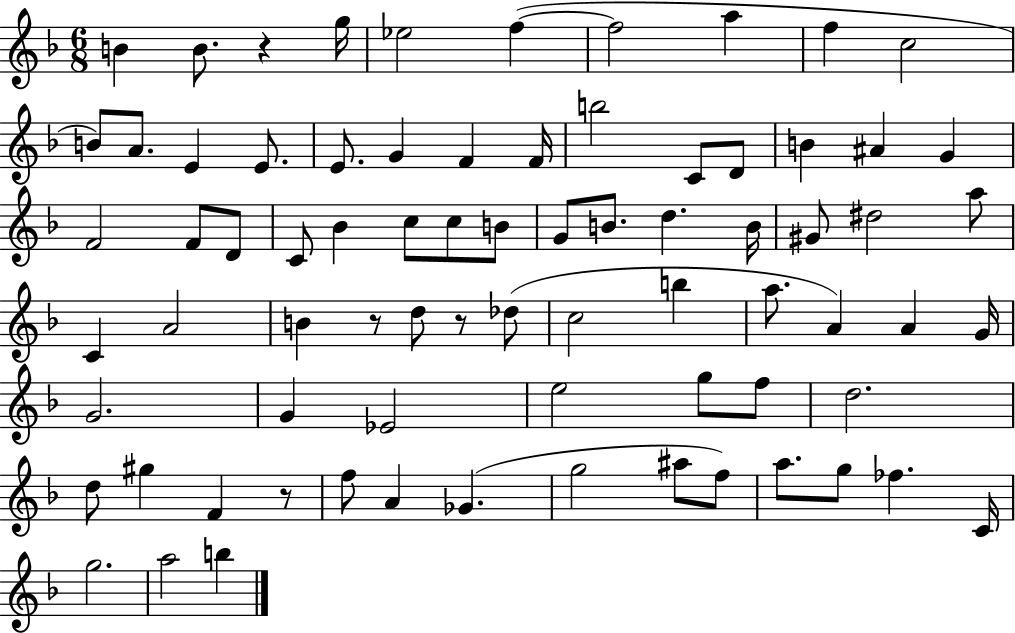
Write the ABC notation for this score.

X:1
T:
M:6/8
L:1/8
K:F
=B2 =B3/2 z2 g/2 | _e4 (f2- | f4 a2 | f2 c4 |
=B) A3/2 E2 E3/2 | E3/2 G2 F2 F/2 | =b4 C D | =B2 ^A2 G2 |
F4 F D | C B2 c c =B | G =B3/2 d3 =B/2 | ^G ^d4 a |
C2 A4 | =B2 z d z (_d | c4 =b2 | a3/2 A2) A2 G/2 |
G6 | G2 _E4 | e4 g f | d6 |
d ^g2 F2 z | f A2 (_G3 | g4 ^a f) | a3/2 g _f3 C/2 |
g6 | a4 =b2 |]